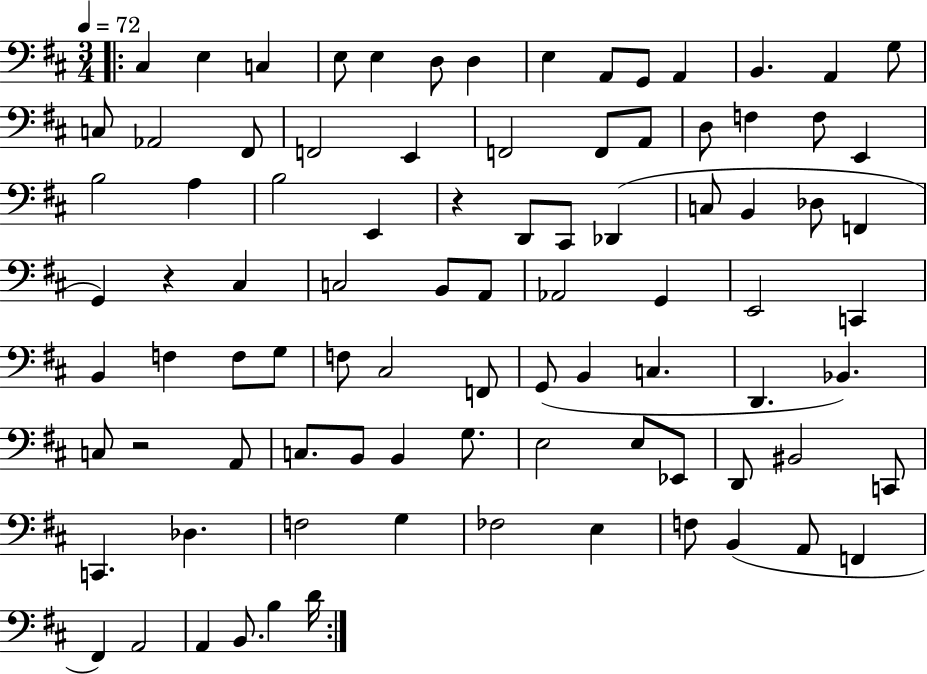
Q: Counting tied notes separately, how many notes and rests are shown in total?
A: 89